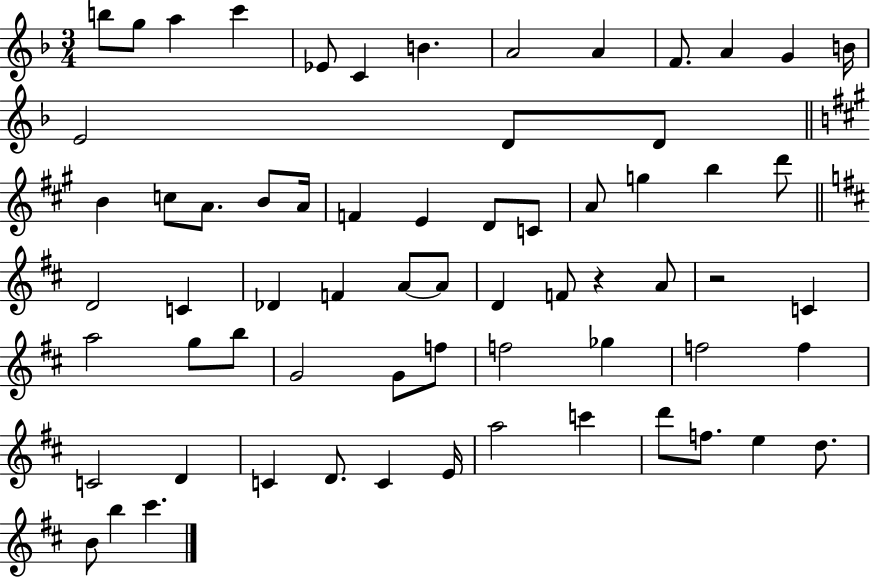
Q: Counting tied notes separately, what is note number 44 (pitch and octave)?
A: G4